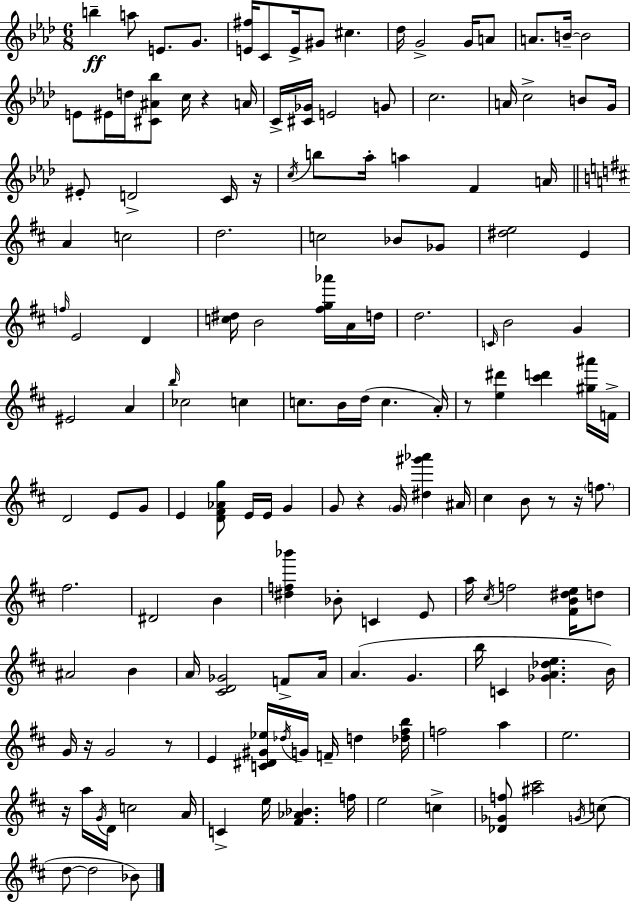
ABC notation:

X:1
T:
M:6/8
L:1/8
K:Ab
!ff!!tenuto!=b2 =a =E3/2 G3/2 | [=E^f]/2 C !accent!=E/2 ^G ^c3 | d/2 !accent!G4 G/2 =A | =A3/2 !tenuto!=B/2- =B4 |
=E ^E/2 =d/2 [^C^Ab] =c/2 z2 =A/2 | !accent!C/2 [^C_G]/2 =E4 =G | c6 | =A/2 !accent!c4 =B G/2 |
.^E !accent!=D4 C/2 z/2 | {/c/2} =b .a/2 =a2 F2 =A/2 ||
K:D
A2 =c4 | d6 | =c4 _B _G | [^de]4 E2 |
{=f/2} E4 D2 | [=c^d]/2 B4 [fg_a']/2 =A/2 =d/2 | d6 | {=C/2} B4 G2 |
^E4 A2 | {b/2} _c4 =c2 | =c3/2 B/2 (d/2 =c3 .A/2) | z [e^d']2 [c'=d']2 [^g^a']/2 !accent!=F/2 |
D4 E G | E2 [DF_Ag] E/2 E/2 G2 | G z2 G/2 [^d^g'_a']2 ^A/2 | c2 B z z/2 =f3/2 |
f6 | ^D4 B2 | [^d=f_b']2 ._B =C2 E | a/2 {/c/2} =f4 [^FB^de]/2 =d |
^A4 B2 | A/2 [CD_G]4 !accent!=F A/2 | (A3 G3 | b/2 =C2 [_GA_de]3 B/2) |
G/2 z/2 G4 z | E2 [=C^D^G_e]/2 {/_d/2} =G/2 !tenuto!=F/2 =d2 [_d^fb]/2 | =f4 a2 | e6 |
z/2 a/2 {/G/2} D/2 =c4 A/2 | !accent!=C2 e/2 [F_A_B]3 =f/2 | e4 !accent!=c2 | [_D_G=f] [^ac']4 {/=G/2} (=c |
d- d4 _B) |]